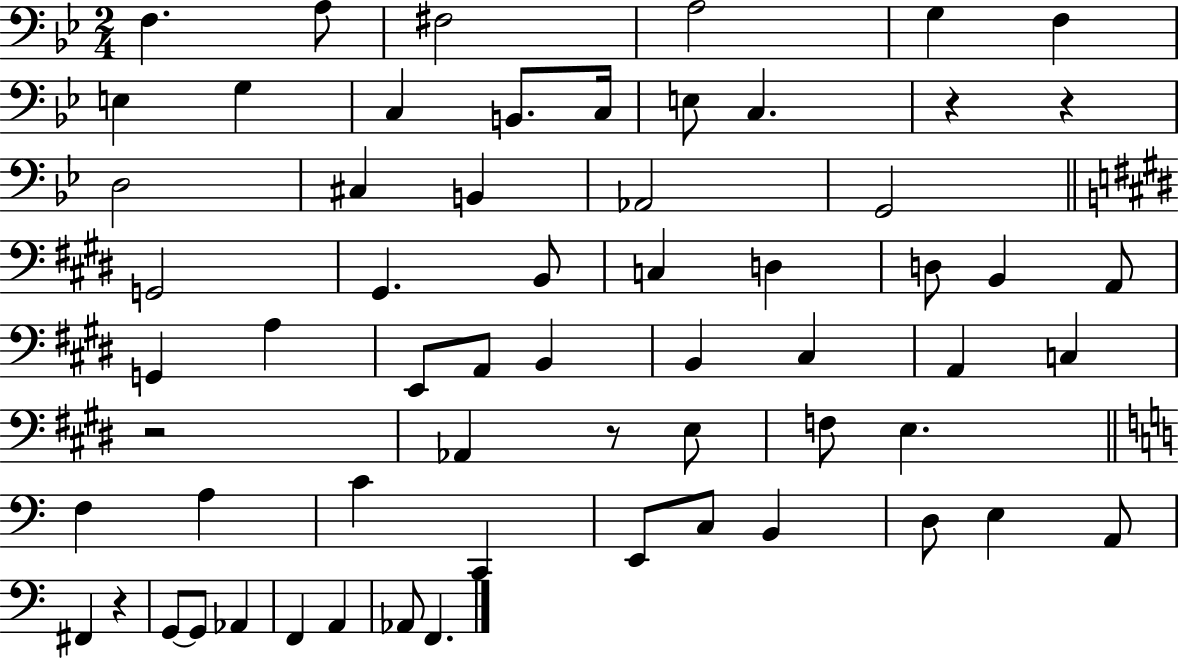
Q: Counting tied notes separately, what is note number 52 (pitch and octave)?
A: G2